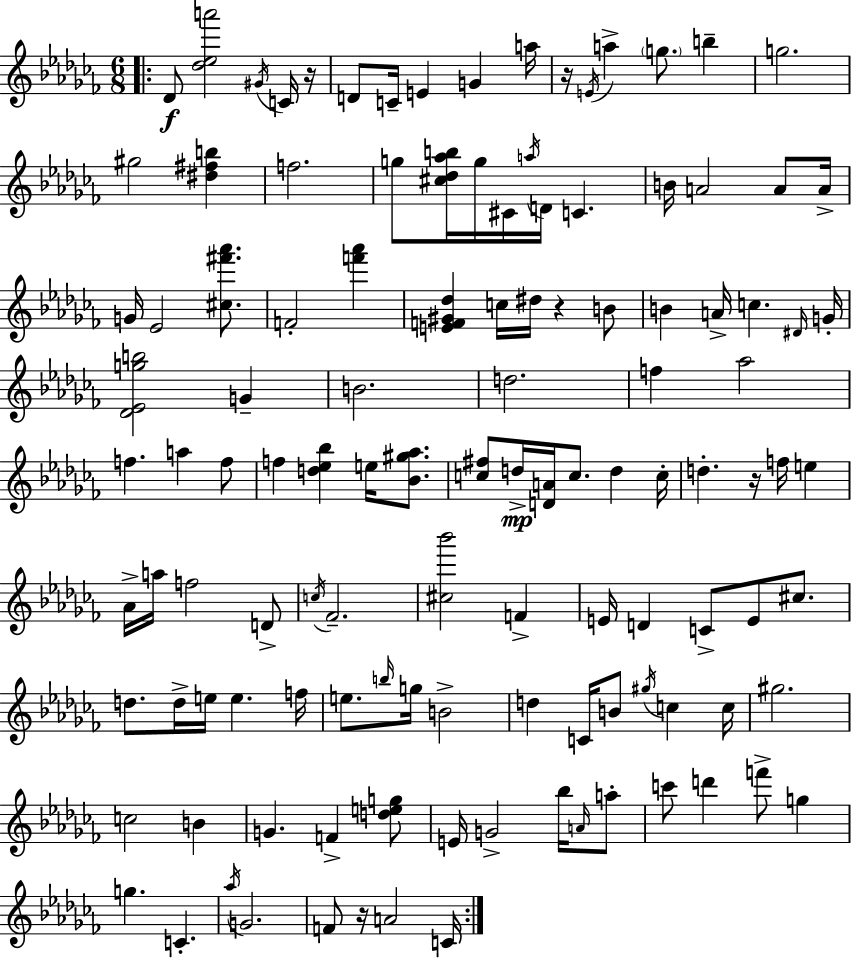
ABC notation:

X:1
T:
M:6/8
L:1/8
K:Abm
|: !f!D [de=a']4 {/^G/2} =C/2 z/2 | =D !tenuto!=C/2 =E2 =G2 =a/2 | z/2 {/=E/2} !accent!=a2 =g3/2 !tenuto!=b2 | =g6 |
^g4 [^d^f=b]2 | =f6 | =g [^cda=b]/2 =g/2 ^C/2 {/=a/2} =D/2 =C3 | =B/2 =A4 =A !accent!=A/2 |
=G/2 E4 [^c^f'a']3/2 | .=F4 [=f'a']2 | [=E=F^Gd]2 =c/2 ^d/2 z2 =B | =B2 !accent!=A/2 =c3 {^D/2} .=G/2 |
[DE=g=b]4 !tenuto!=G2 | =B6 | =d6 | =f2 a4 |
=f3 =a2 =f | =f2 [=deb]2 =e/2 [B^ga]3/2 | [=c^f] !mp!!accent!=d/2 [=D=A]/2 =c3/2 =d2 .=c/2 | .=d3 z/2 =f/2 =e2 |
!accent!A/2 =a/2 =f4 !accent!=D | {/=c/2} !tenuto!F6 | [^cb']4 !accent!=F2 | =E/2 =D2 !accent!=C =E ^c3/2 |
=d3/2 !accent!=d/2 =e/2 =e3 =f/2 | =e3/2 {=b/2} =g/2 !accent!=B4 | =d2 =C/2 =B {/^g/2} =c2 =c/2 | ^g6 |
=c4 =B2 | =G3 !accent!=F2 [=d=e=g] | =E/2 !accent!=G4 b/2 {=A/2} .=a | =c' =d'2 !accent!=f' =g2 |
=g3 .=C3 | {/a/2} =G6 | =F z/2 =A4 =C/2 :|